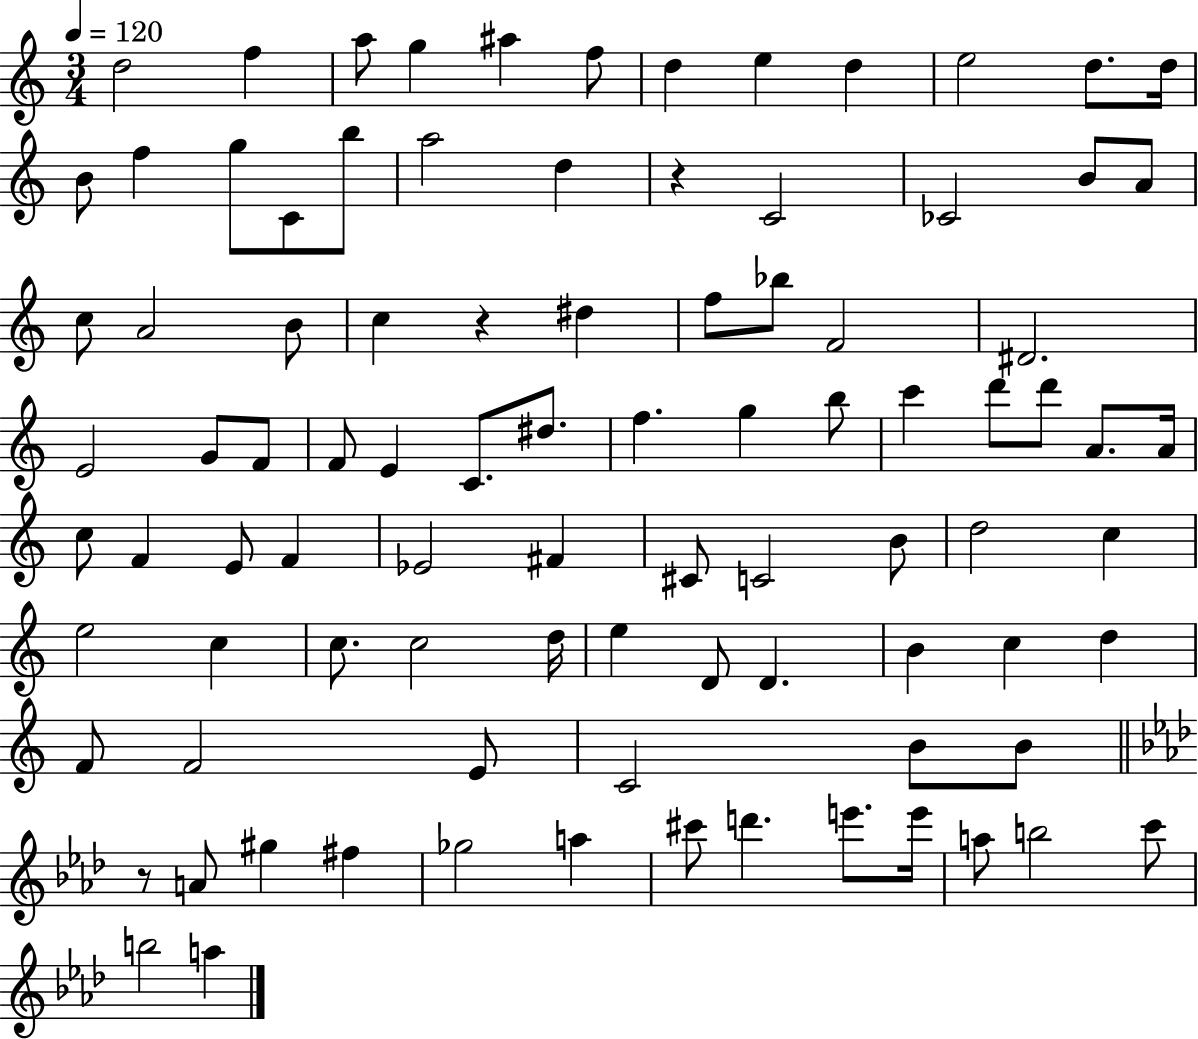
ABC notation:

X:1
T:
M:3/4
L:1/8
Q:1/4=120
K:C
d4 f2 | a g2 ^a2 f | d2 e2 d2 | e4 d3/2 d/2 |
B f2 g C b | a4 d2 | z2 C4 | _C4 B A |
c A4 B | c2 z2 ^d2 | f _b F4 | ^D6 |
E4 G F | F E2 C3/2 ^d3/2 | f3 g2 b | c'2 d' d' A3/2 A/2 |
c F2 E F2 | _E4 ^F2 | ^C =C4 B | d4 c2 |
e4 c2 | c3/2 c4 d/2 | e2 D D3 | B2 c2 d2 |
F F4 E | C4 B B ||
K:Fm
z =A ^g2 ^f2 | _g4 =a2 | ^c' =d'3 =e'3/2 =e'/2 | =a =b4 c' |
=b4 =a2 |]